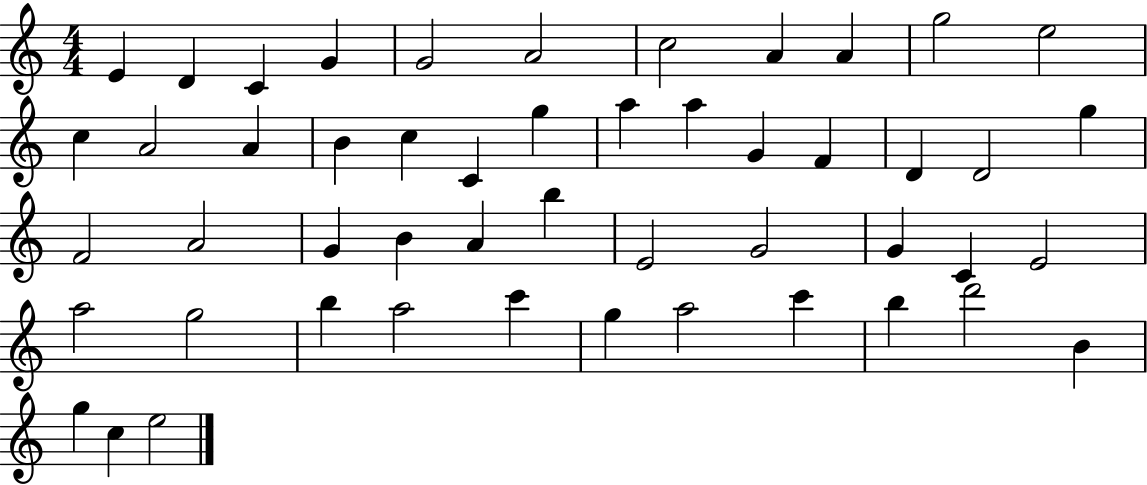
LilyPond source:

{
  \clef treble
  \numericTimeSignature
  \time 4/4
  \key c \major
  e'4 d'4 c'4 g'4 | g'2 a'2 | c''2 a'4 a'4 | g''2 e''2 | \break c''4 a'2 a'4 | b'4 c''4 c'4 g''4 | a''4 a''4 g'4 f'4 | d'4 d'2 g''4 | \break f'2 a'2 | g'4 b'4 a'4 b''4 | e'2 g'2 | g'4 c'4 e'2 | \break a''2 g''2 | b''4 a''2 c'''4 | g''4 a''2 c'''4 | b''4 d'''2 b'4 | \break g''4 c''4 e''2 | \bar "|."
}